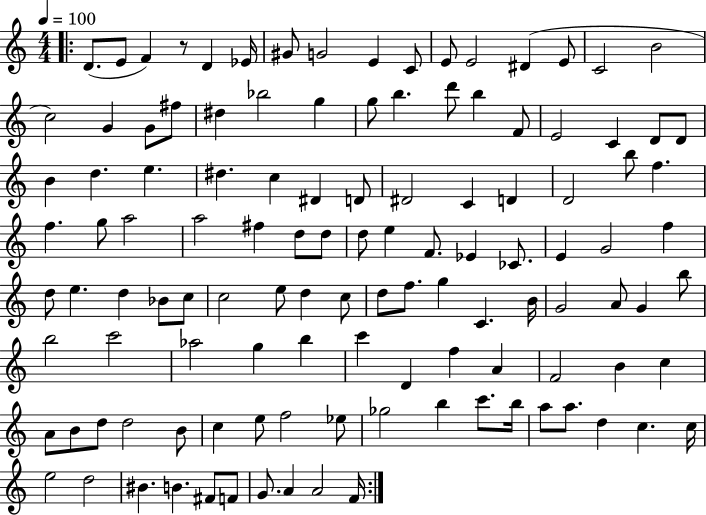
X:1
T:
M:4/4
L:1/8
Q:1/4=100
K:C
|: (D3/2 E F2) z D2 _E/2 | ^G =G4 E2 C | E E4 (^D2 E | C4 B4 |
c4) G2 G ^f | ^d2 _b4 g2 | g b3 d' b2 F | E4 C2 D D |
B2 d3 e3 | ^d3 c2 ^D2 =D | ^D4 C2 =D2 | D4 b f3 |
f3 g a4 | a4 ^f2 d d | d e2 F3/2 _E2 _C3/2 | E2 G4 f2 |
d e3 d2 _B c | c4 e d2 c | d f3/2 g2 C3 B/2 | G4 A G2 b |
b4 c'4 | _a4 g2 b2 | c'2 D2 f2 A2 | F4 B2 c2 |
A B d d4 B | c2 e f4 _e | _g4 b2 c'3/2 b/2 | a a3/2 d2 c3 c/2 |
e4 d4 | ^B3 =B3 ^F =F | G3/2 A2 A4 F/2 :|